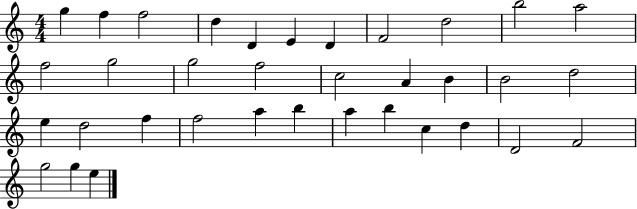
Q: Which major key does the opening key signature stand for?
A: C major